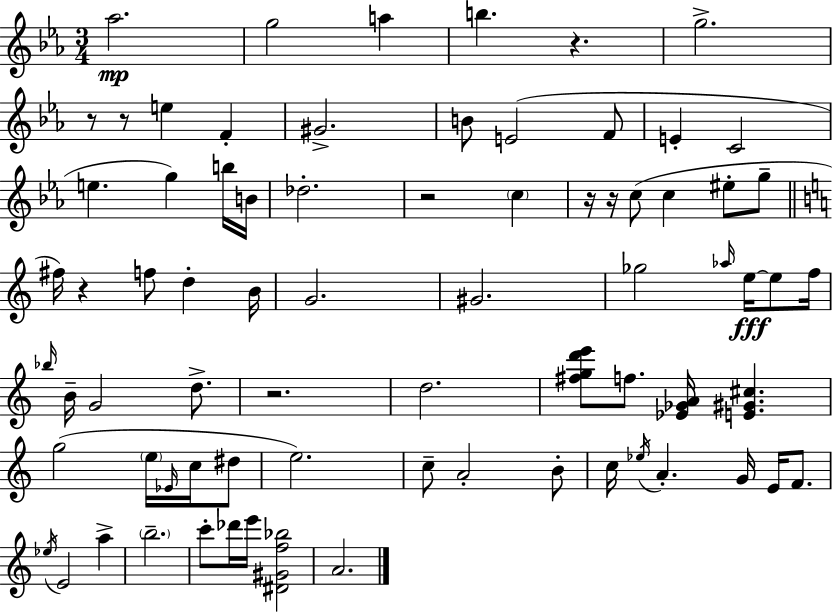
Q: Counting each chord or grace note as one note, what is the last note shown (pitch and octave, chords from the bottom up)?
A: A4